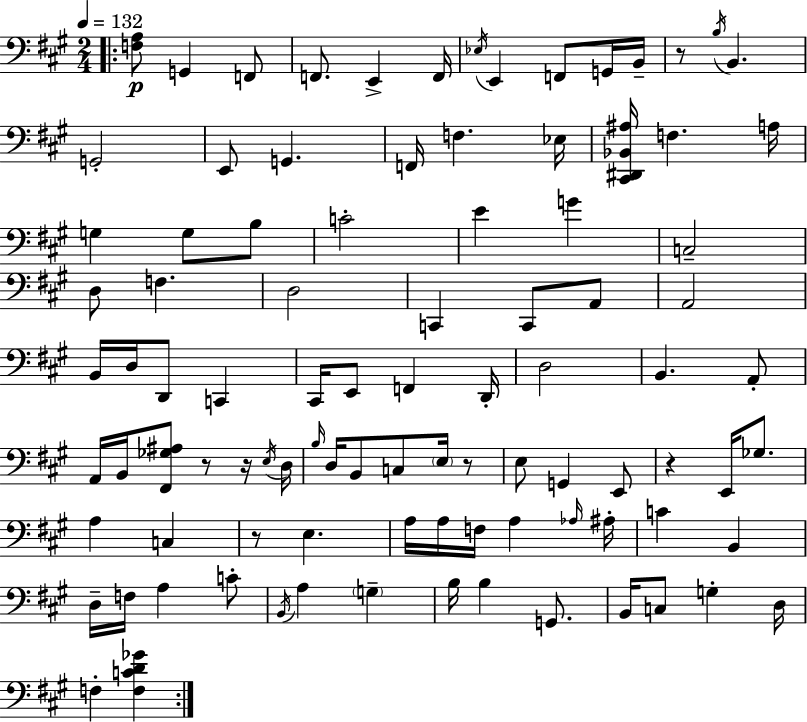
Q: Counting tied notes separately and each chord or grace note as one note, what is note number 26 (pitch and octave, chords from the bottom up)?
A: C4